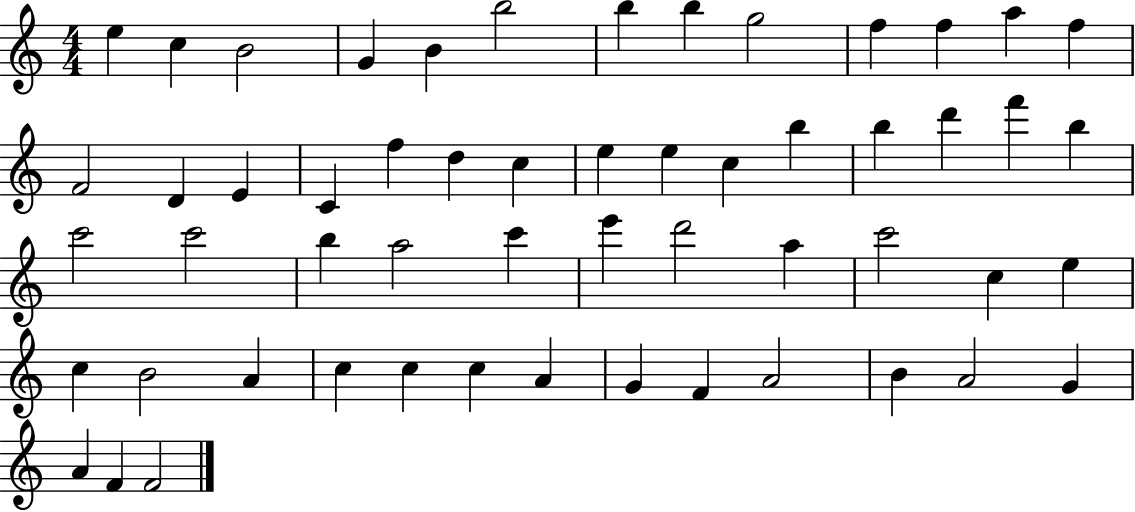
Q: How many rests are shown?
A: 0